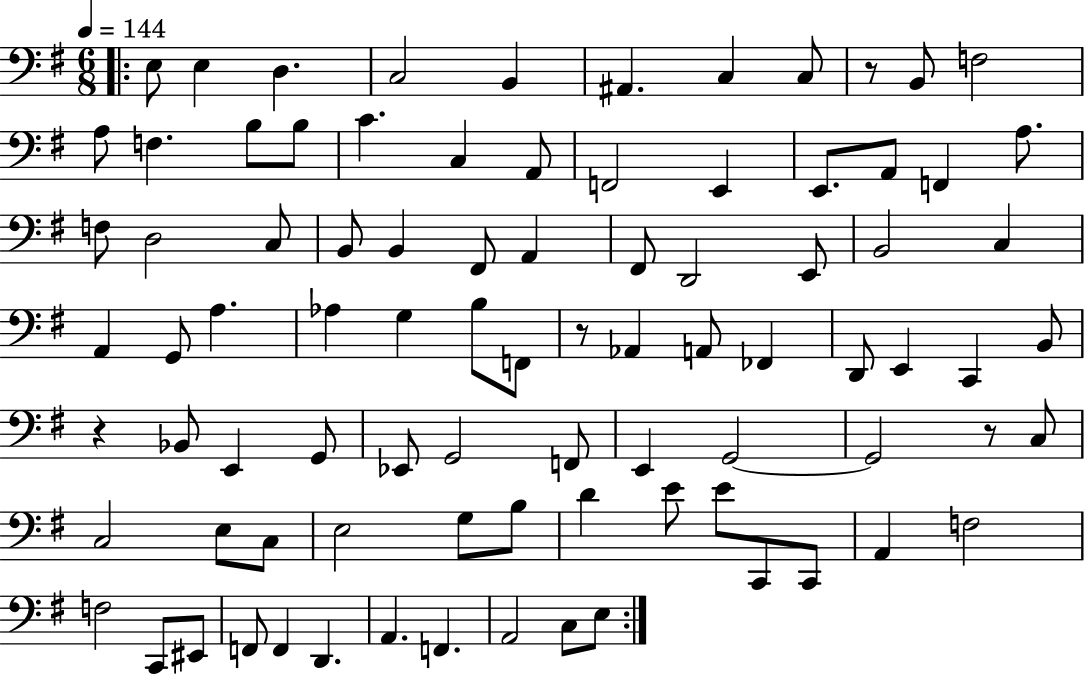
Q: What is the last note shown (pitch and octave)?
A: E3